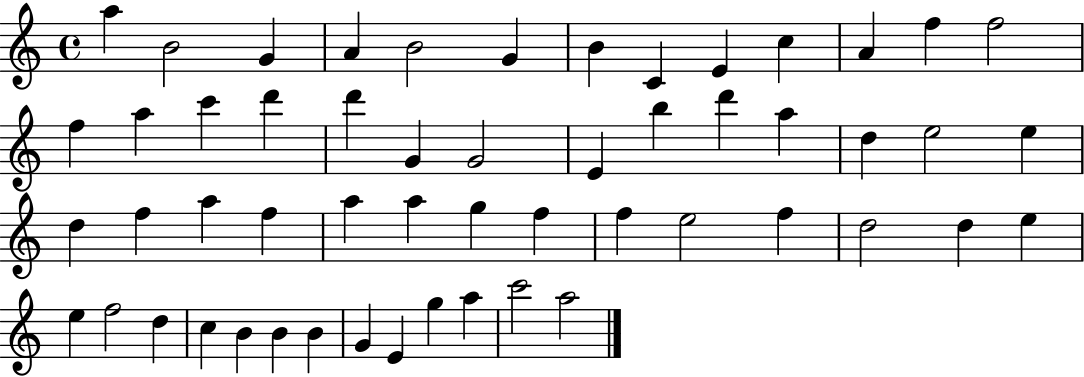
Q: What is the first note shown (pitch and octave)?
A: A5